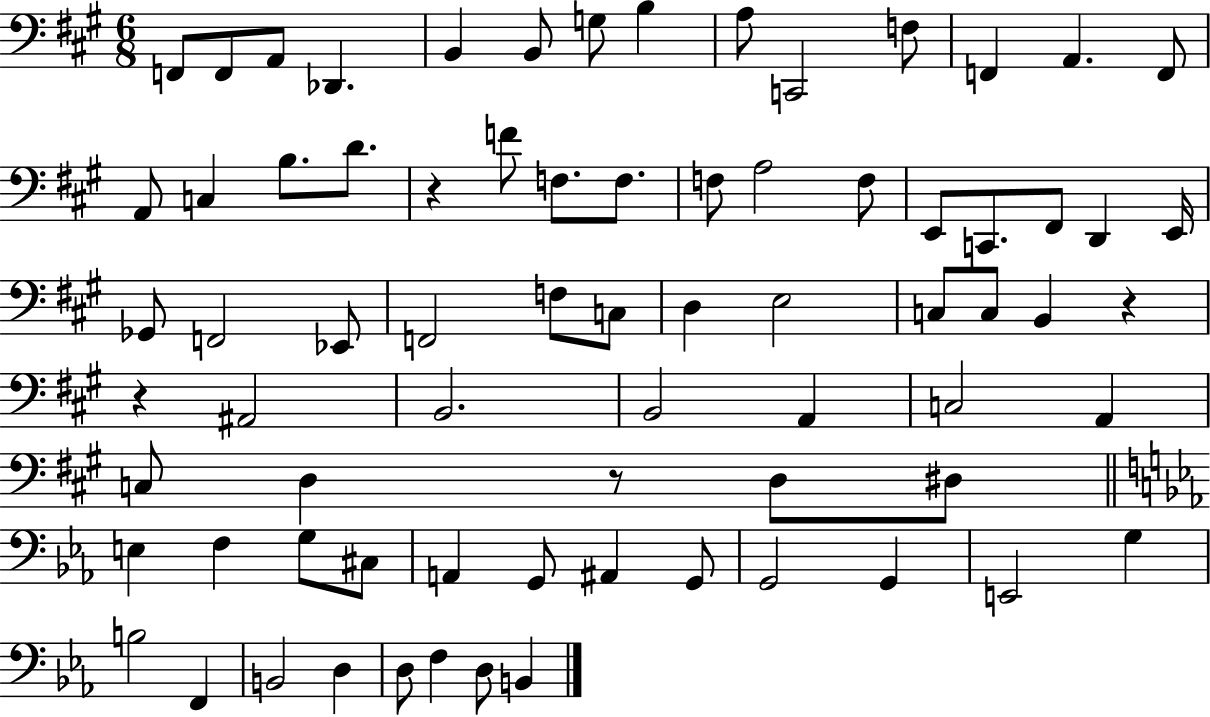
F2/e F2/e A2/e Db2/q. B2/q B2/e G3/e B3/q A3/e C2/h F3/e F2/q A2/q. F2/e A2/e C3/q B3/e. D4/e. R/q F4/e F3/e. F3/e. F3/e A3/h F3/e E2/e C2/e. F#2/e D2/q E2/s Gb2/e F2/h Eb2/e F2/h F3/e C3/e D3/q E3/h C3/e C3/e B2/q R/q R/q A#2/h B2/h. B2/h A2/q C3/h A2/q C3/e D3/q R/e D3/e D#3/e E3/q F3/q G3/e C#3/e A2/q G2/e A#2/q G2/e G2/h G2/q E2/h G3/q B3/h F2/q B2/h D3/q D3/e F3/q D3/e B2/q